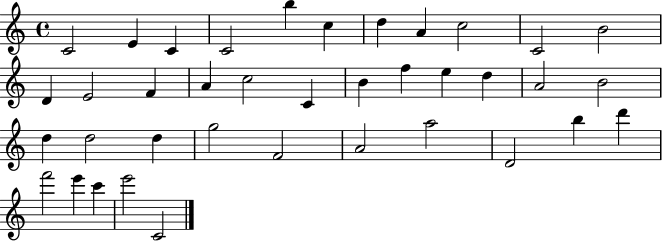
C4/h E4/q C4/q C4/h B5/q C5/q D5/q A4/q C5/h C4/h B4/h D4/q E4/h F4/q A4/q C5/h C4/q B4/q F5/q E5/q D5/q A4/h B4/h D5/q D5/h D5/q G5/h F4/h A4/h A5/h D4/h B5/q D6/q F6/h E6/q C6/q E6/h C4/h